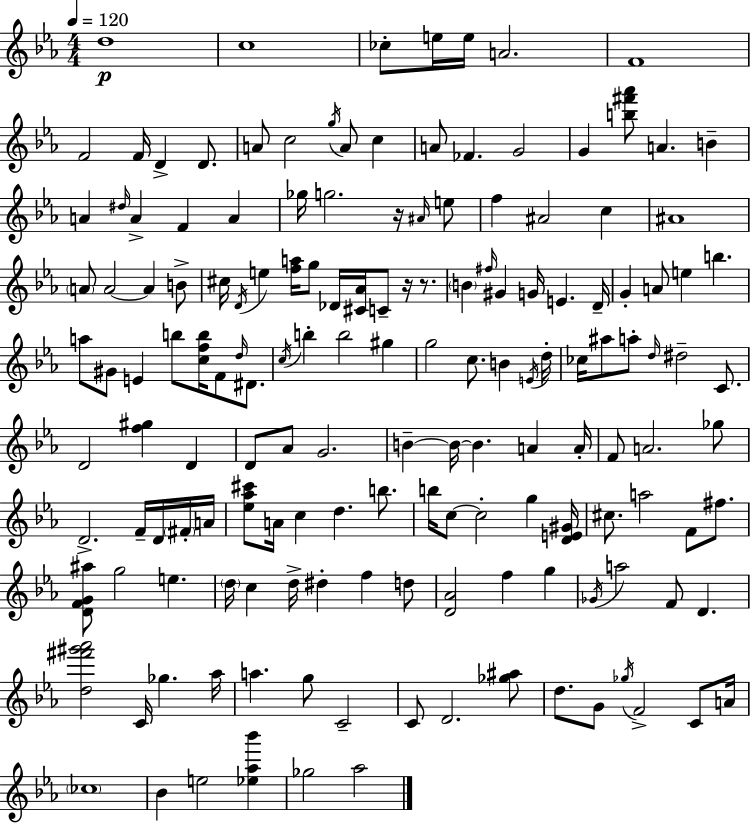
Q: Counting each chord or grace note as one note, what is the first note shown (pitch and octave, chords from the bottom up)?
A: D5